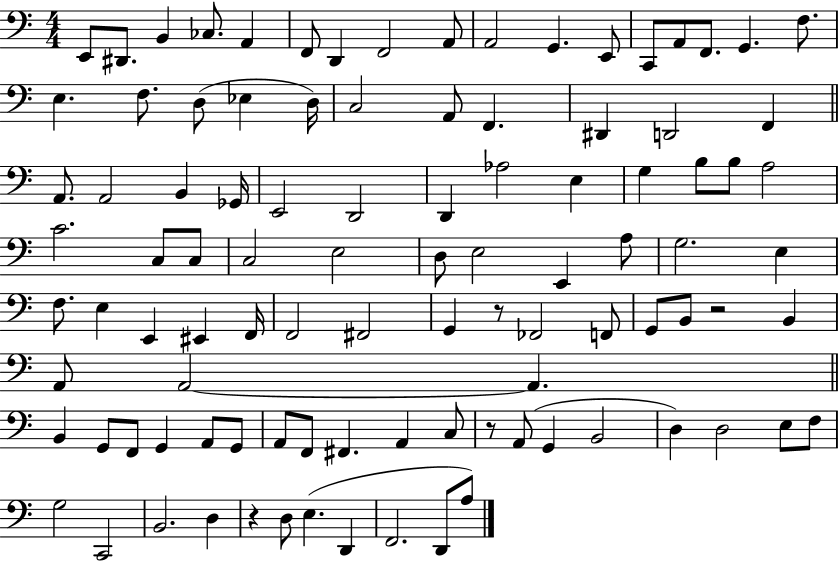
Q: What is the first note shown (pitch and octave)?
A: E2